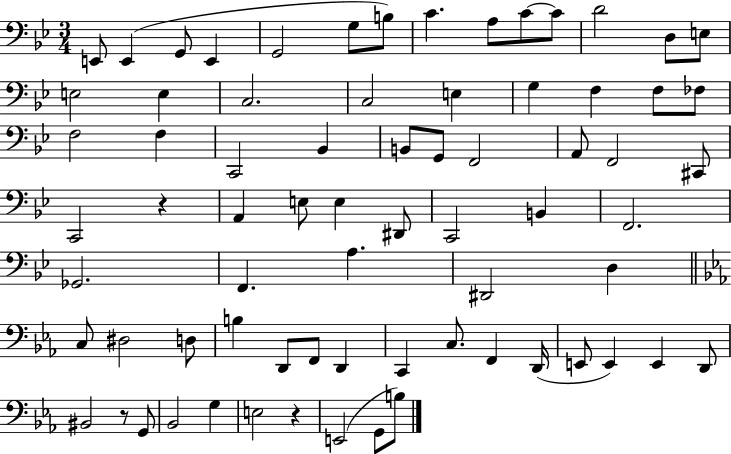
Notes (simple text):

E2/e E2/q G2/e E2/q G2/h G3/e B3/e C4/q. A3/e C4/e C4/e D4/h D3/e E3/e E3/h E3/q C3/h. C3/h E3/q G3/q F3/q F3/e Fb3/e F3/h F3/q C2/h Bb2/q B2/e G2/e F2/h A2/e F2/h C#2/e C2/h R/q A2/q E3/e E3/q D#2/e C2/h B2/q F2/h. Gb2/h. F2/q. A3/q. D#2/h D3/q C3/e D#3/h D3/e B3/q D2/e F2/e D2/q C2/q C3/e. F2/q D2/s E2/e E2/q E2/q D2/e B#2/h R/e G2/e Bb2/h G3/q E3/h R/q E2/h G2/e B3/e